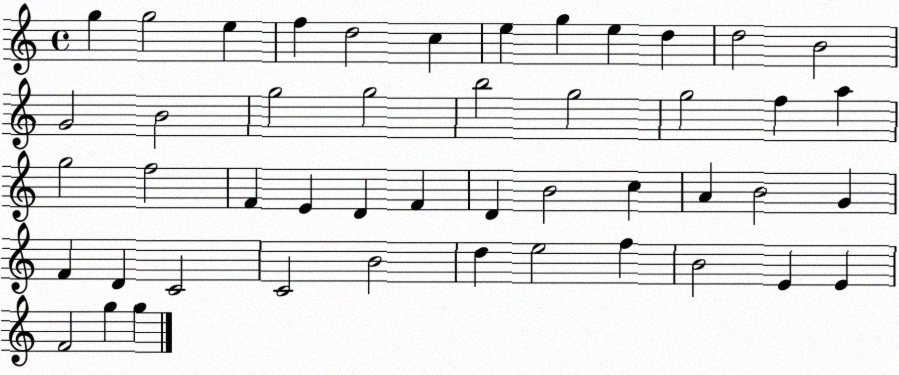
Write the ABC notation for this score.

X:1
T:
M:C
L:1/8
K:C
g2 g4 e2 | f2 d4 c2 | e2 g2 e2 d2 | d4 B4 |
G4 B4 | g4 g4 | b4 g4 | g4 f2 a2 |
g4 f4 | F2 E2 D2 F2 | D2 B4 c2 | A2 B4 G2 |
F2 D2 C4 | C4 B4 | d2 e4 f2 | B4 E2 E2 |
F4 g2 g2 |]